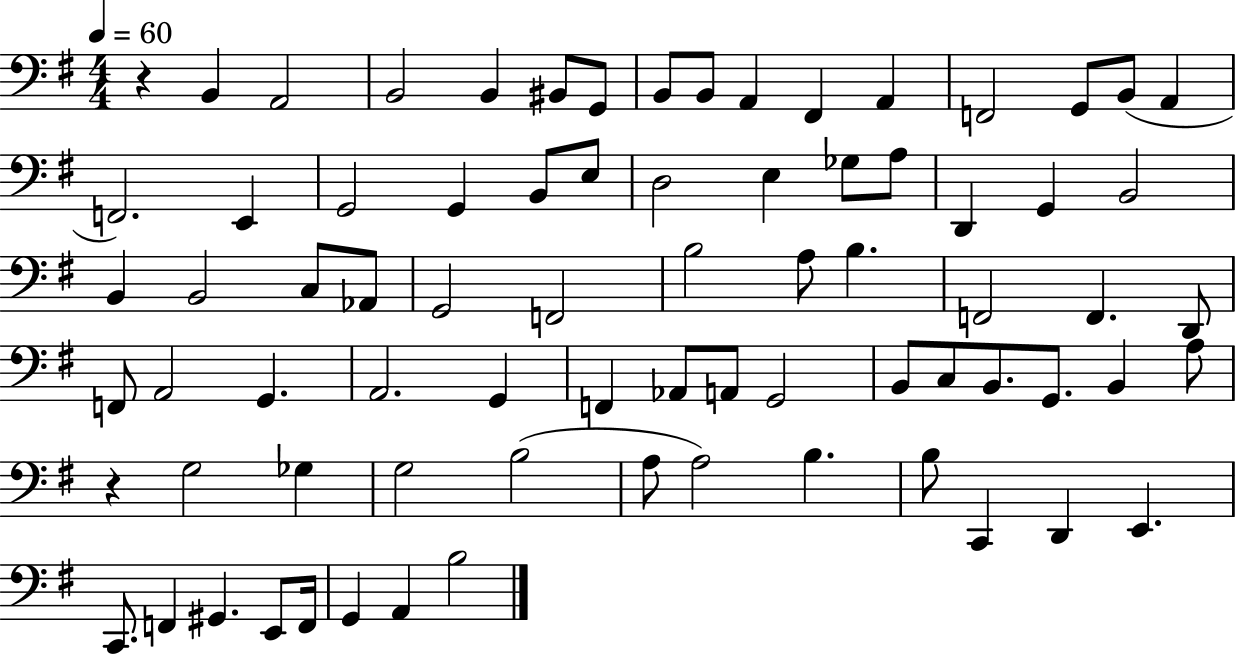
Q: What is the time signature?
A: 4/4